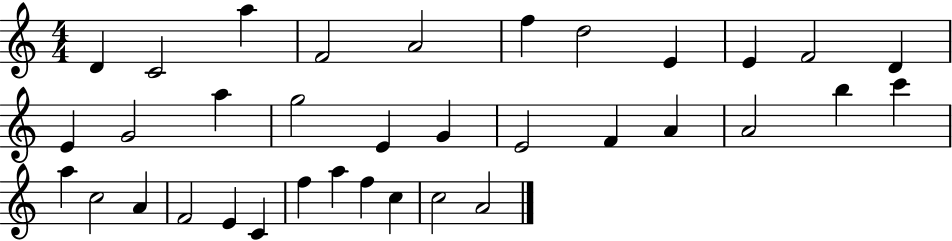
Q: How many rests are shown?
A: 0